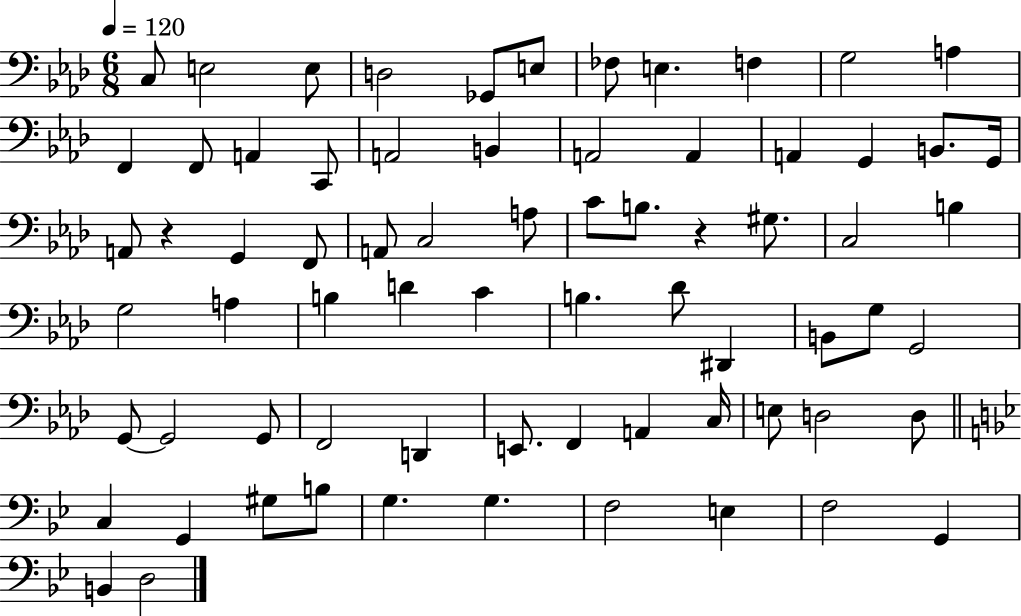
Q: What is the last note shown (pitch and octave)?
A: D3